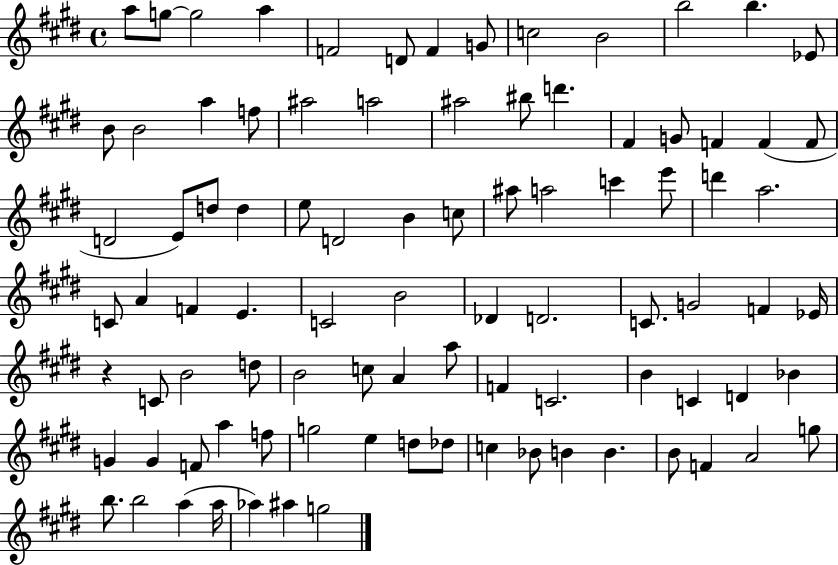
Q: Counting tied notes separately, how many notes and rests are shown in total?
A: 91